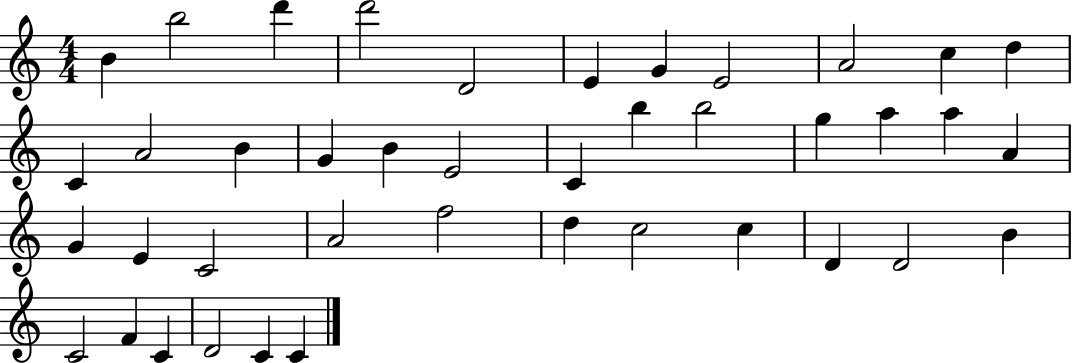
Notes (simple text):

B4/q B5/h D6/q D6/h D4/h E4/q G4/q E4/h A4/h C5/q D5/q C4/q A4/h B4/q G4/q B4/q E4/h C4/q B5/q B5/h G5/q A5/q A5/q A4/q G4/q E4/q C4/h A4/h F5/h D5/q C5/h C5/q D4/q D4/h B4/q C4/h F4/q C4/q D4/h C4/q C4/q